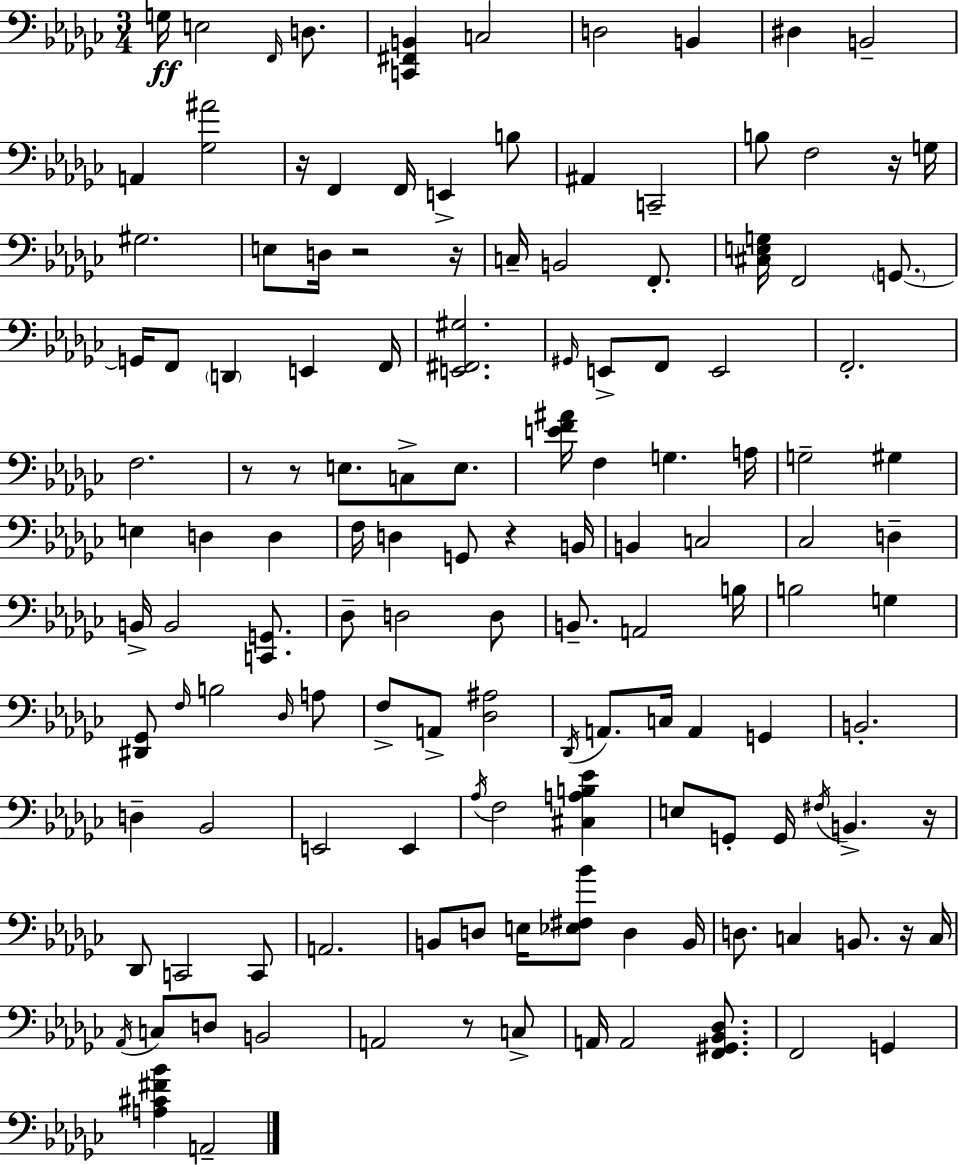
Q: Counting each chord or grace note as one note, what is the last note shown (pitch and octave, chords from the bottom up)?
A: A2